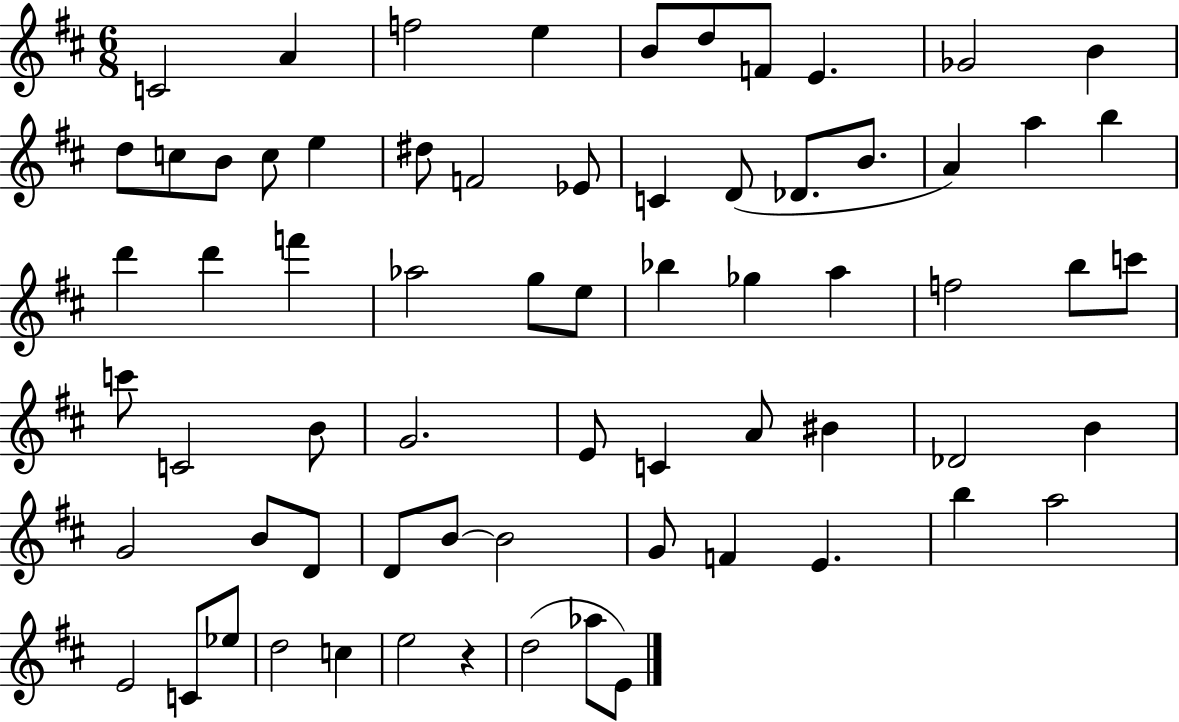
X:1
T:
M:6/8
L:1/8
K:D
=C4 A2 | =f4 e2 | B d =F E3 | _G4 B2 |
d =c B =c e2 | ^d =F4 _E | =C2 (D _D3/2 B3/2 | A2) a2 b2 |
d'2 d'2 =f'2 | _a4 g e | _b2 _g2 a2 | =f4 b =c' |
=c' =C4 B | G6 | E =C2 A ^B2 | _D4 B2 |
G4 B D | D B- B4 | G =F2 E3 | b2 a4 |
E4 =C _e | d4 =c2 | e4 z2 | (d4 _a E) |]